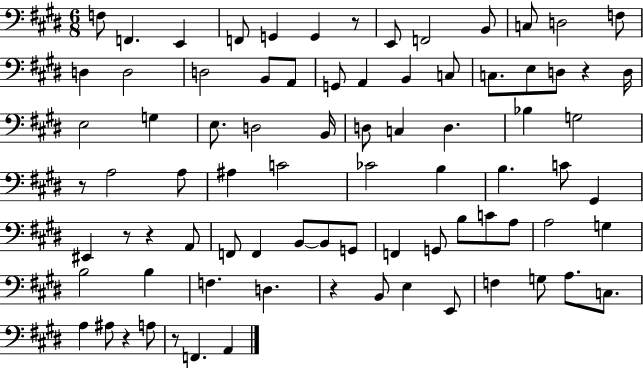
F3/e F2/q. E2/q F2/e G2/q G2/q R/e E2/e F2/h B2/e C3/e D3/h F3/e D3/q D3/h D3/h B2/e A2/e G2/e A2/q B2/q C3/e C3/e. E3/e D3/e R/q D3/s E3/h G3/q E3/e. D3/h B2/s D3/e C3/q D3/q. Bb3/q G3/h R/e A3/h A3/e A#3/q C4/h Cb4/h B3/q B3/q. C4/e G#2/q E#2/q R/e R/q A2/e F2/e F2/q B2/e B2/e G2/e F2/q G2/e B3/e C4/e A3/e A3/h G3/q B3/h B3/q F3/q. D3/q. R/q B2/e E3/q E2/e F3/q G3/e A3/e. C3/e. A3/q A#3/e R/q A3/e R/e F2/q. A2/q